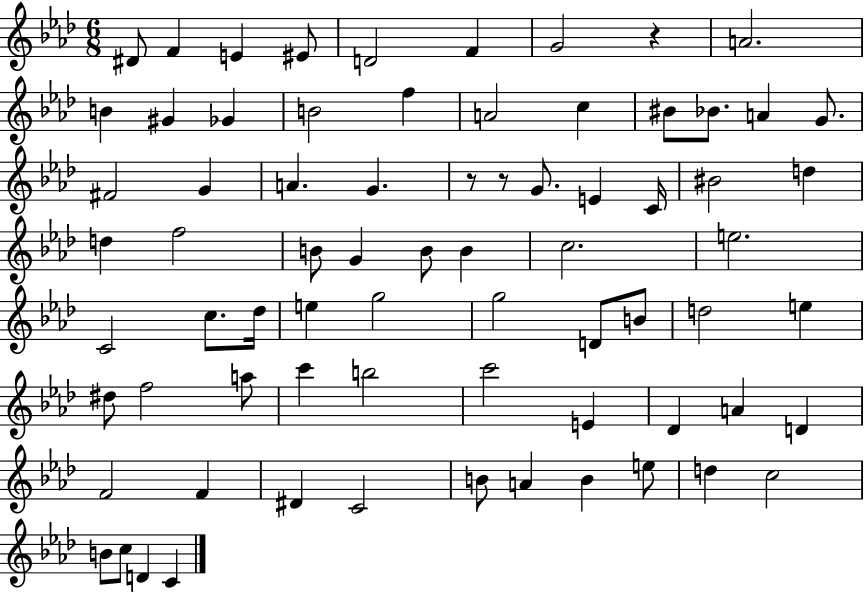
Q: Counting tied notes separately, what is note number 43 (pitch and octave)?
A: D4